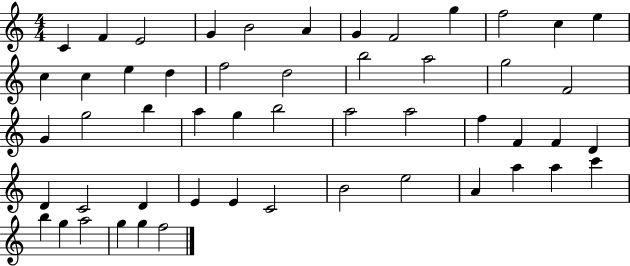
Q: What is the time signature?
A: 4/4